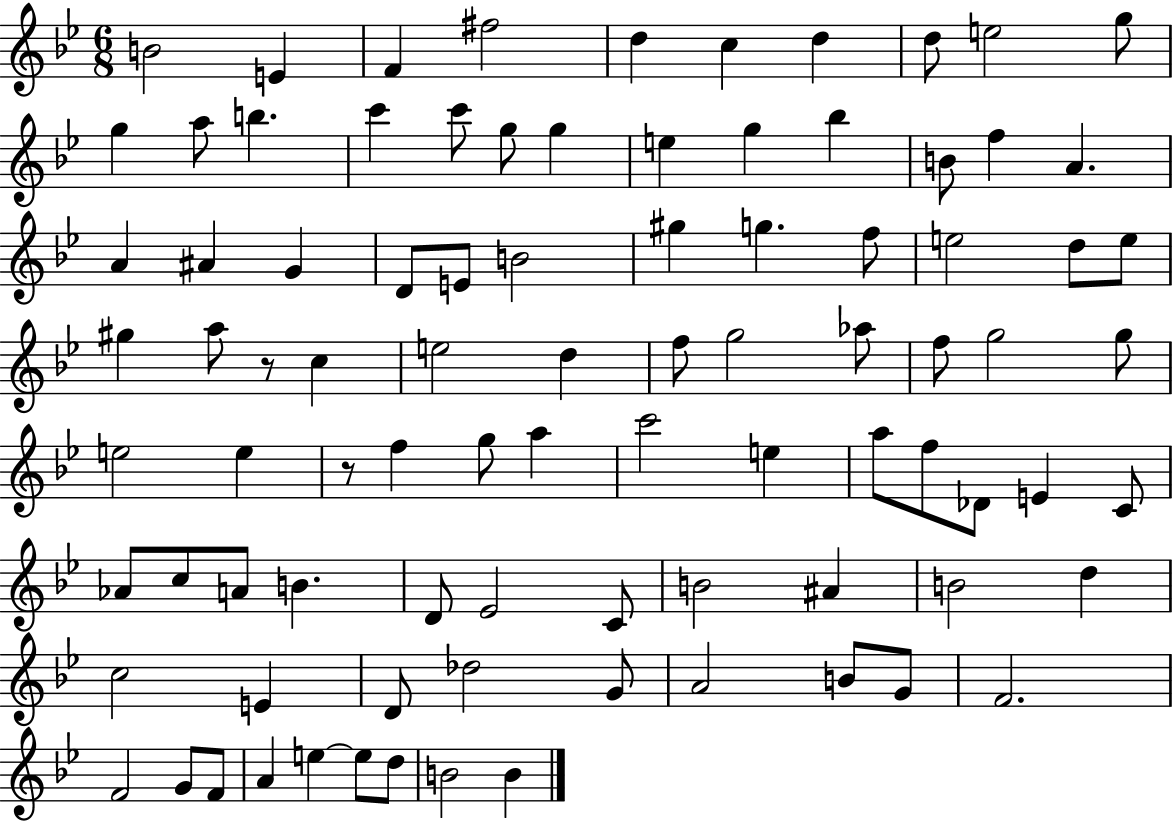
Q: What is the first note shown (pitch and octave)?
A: B4